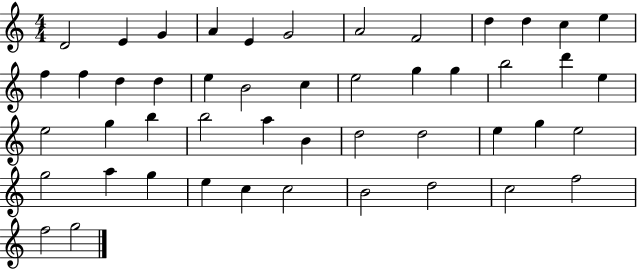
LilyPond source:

{
  \clef treble
  \numericTimeSignature
  \time 4/4
  \key c \major
  d'2 e'4 g'4 | a'4 e'4 g'2 | a'2 f'2 | d''4 d''4 c''4 e''4 | \break f''4 f''4 d''4 d''4 | e''4 b'2 c''4 | e''2 g''4 g''4 | b''2 d'''4 e''4 | \break e''2 g''4 b''4 | b''2 a''4 b'4 | d''2 d''2 | e''4 g''4 e''2 | \break g''2 a''4 g''4 | e''4 c''4 c''2 | b'2 d''2 | c''2 f''2 | \break f''2 g''2 | \bar "|."
}